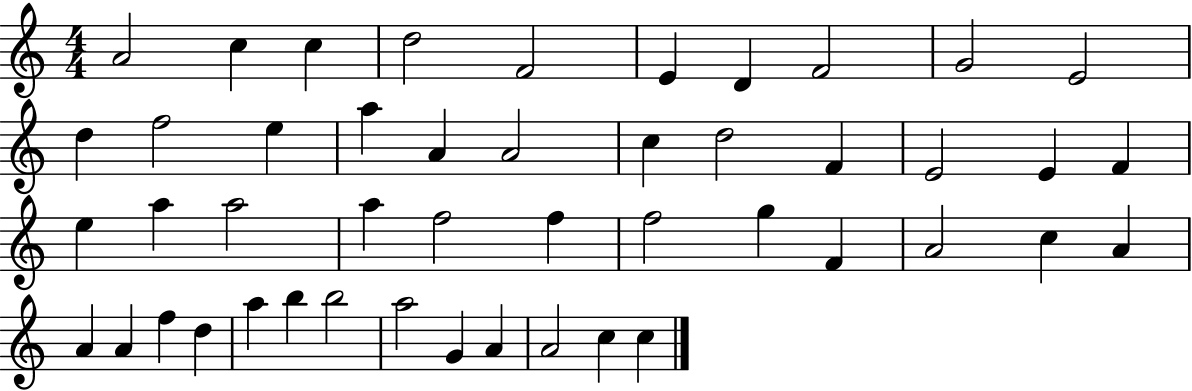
{
  \clef treble
  \numericTimeSignature
  \time 4/4
  \key c \major
  a'2 c''4 c''4 | d''2 f'2 | e'4 d'4 f'2 | g'2 e'2 | \break d''4 f''2 e''4 | a''4 a'4 a'2 | c''4 d''2 f'4 | e'2 e'4 f'4 | \break e''4 a''4 a''2 | a''4 f''2 f''4 | f''2 g''4 f'4 | a'2 c''4 a'4 | \break a'4 a'4 f''4 d''4 | a''4 b''4 b''2 | a''2 g'4 a'4 | a'2 c''4 c''4 | \break \bar "|."
}